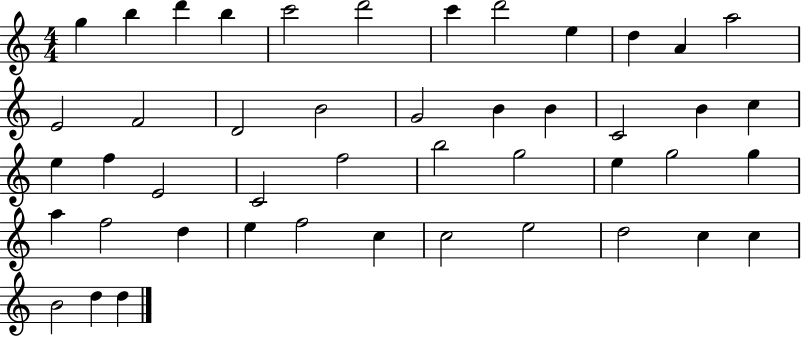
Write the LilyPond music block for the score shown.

{
  \clef treble
  \numericTimeSignature
  \time 4/4
  \key c \major
  g''4 b''4 d'''4 b''4 | c'''2 d'''2 | c'''4 d'''2 e''4 | d''4 a'4 a''2 | \break e'2 f'2 | d'2 b'2 | g'2 b'4 b'4 | c'2 b'4 c''4 | \break e''4 f''4 e'2 | c'2 f''2 | b''2 g''2 | e''4 g''2 g''4 | \break a''4 f''2 d''4 | e''4 f''2 c''4 | c''2 e''2 | d''2 c''4 c''4 | \break b'2 d''4 d''4 | \bar "|."
}